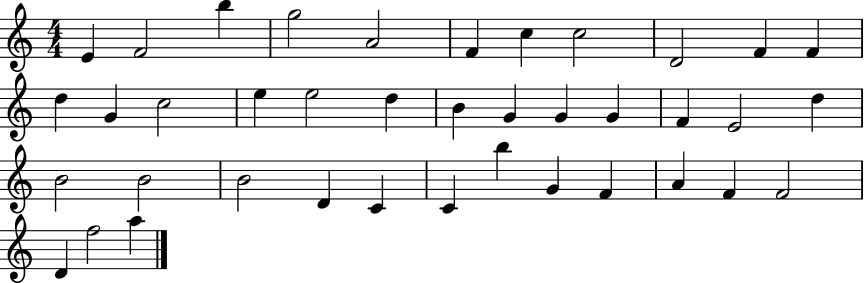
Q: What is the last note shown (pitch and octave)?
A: A5